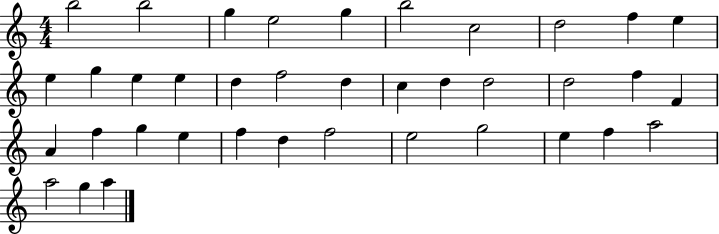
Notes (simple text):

B5/h B5/h G5/q E5/h G5/q B5/h C5/h D5/h F5/q E5/q E5/q G5/q E5/q E5/q D5/q F5/h D5/q C5/q D5/q D5/h D5/h F5/q F4/q A4/q F5/q G5/q E5/q F5/q D5/q F5/h E5/h G5/h E5/q F5/q A5/h A5/h G5/q A5/q